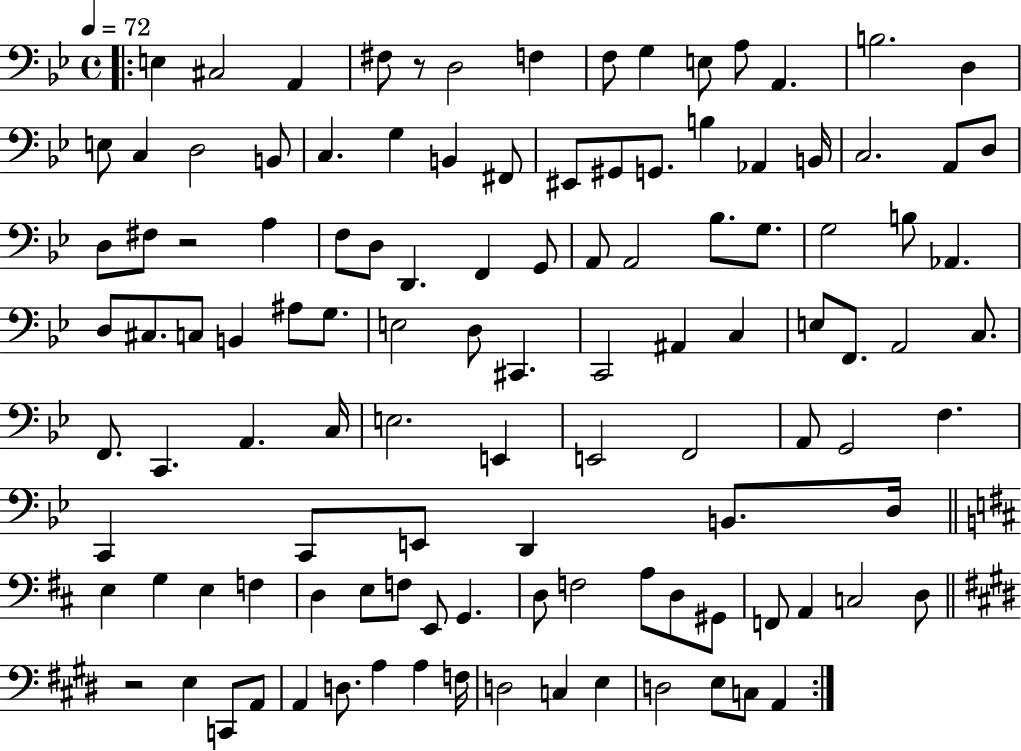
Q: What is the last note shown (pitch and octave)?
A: A2